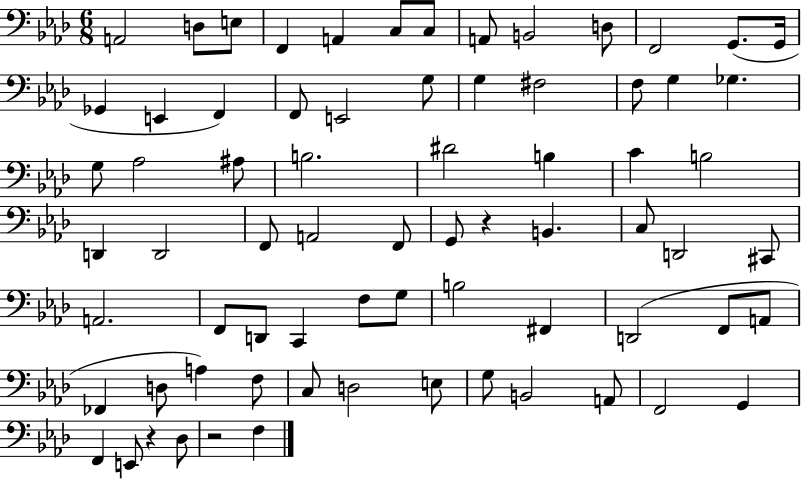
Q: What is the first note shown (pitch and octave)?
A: A2